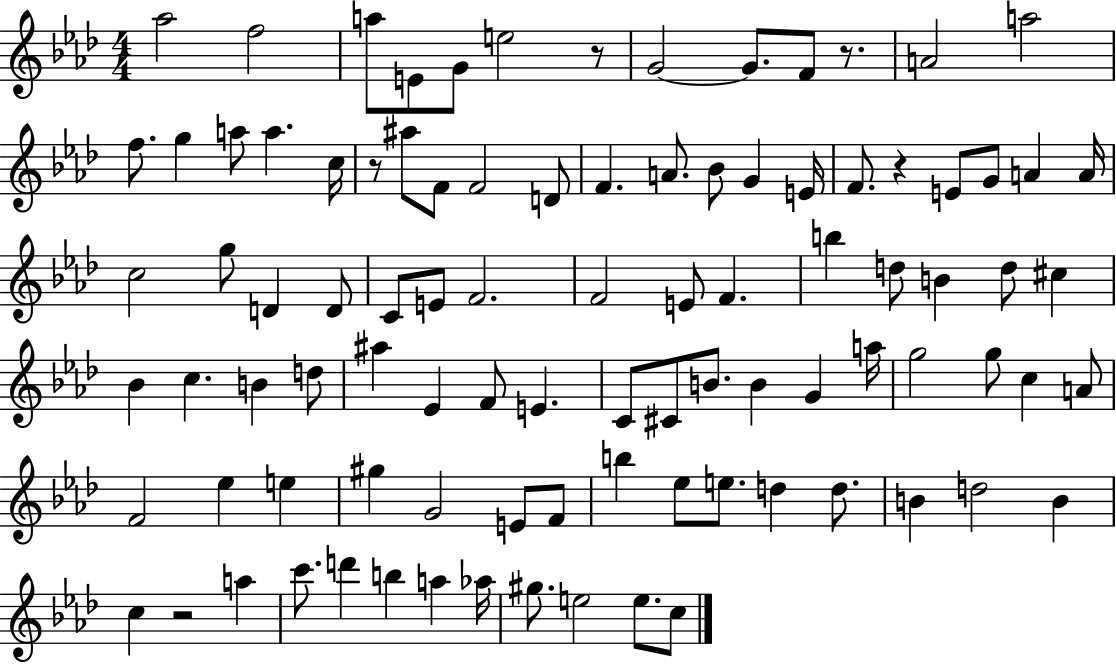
{
  \clef treble
  \numericTimeSignature
  \time 4/4
  \key aes \major
  aes''2 f''2 | a''8 e'8 g'8 e''2 r8 | g'2~ g'8. f'8 r8. | a'2 a''2 | \break f''8. g''4 a''8 a''4. c''16 | r8 ais''8 f'8 f'2 d'8 | f'4. a'8. bes'8 g'4 e'16 | f'8. r4 e'8 g'8 a'4 a'16 | \break c''2 g''8 d'4 d'8 | c'8 e'8 f'2. | f'2 e'8 f'4. | b''4 d''8 b'4 d''8 cis''4 | \break bes'4 c''4. b'4 d''8 | ais''4 ees'4 f'8 e'4. | c'8 cis'8 b'8. b'4 g'4 a''16 | g''2 g''8 c''4 a'8 | \break f'2 ees''4 e''4 | gis''4 g'2 e'8 f'8 | b''4 ees''8 e''8. d''4 d''8. | b'4 d''2 b'4 | \break c''4 r2 a''4 | c'''8. d'''4 b''4 a''4 aes''16 | gis''8. e''2 e''8. c''8 | \bar "|."
}